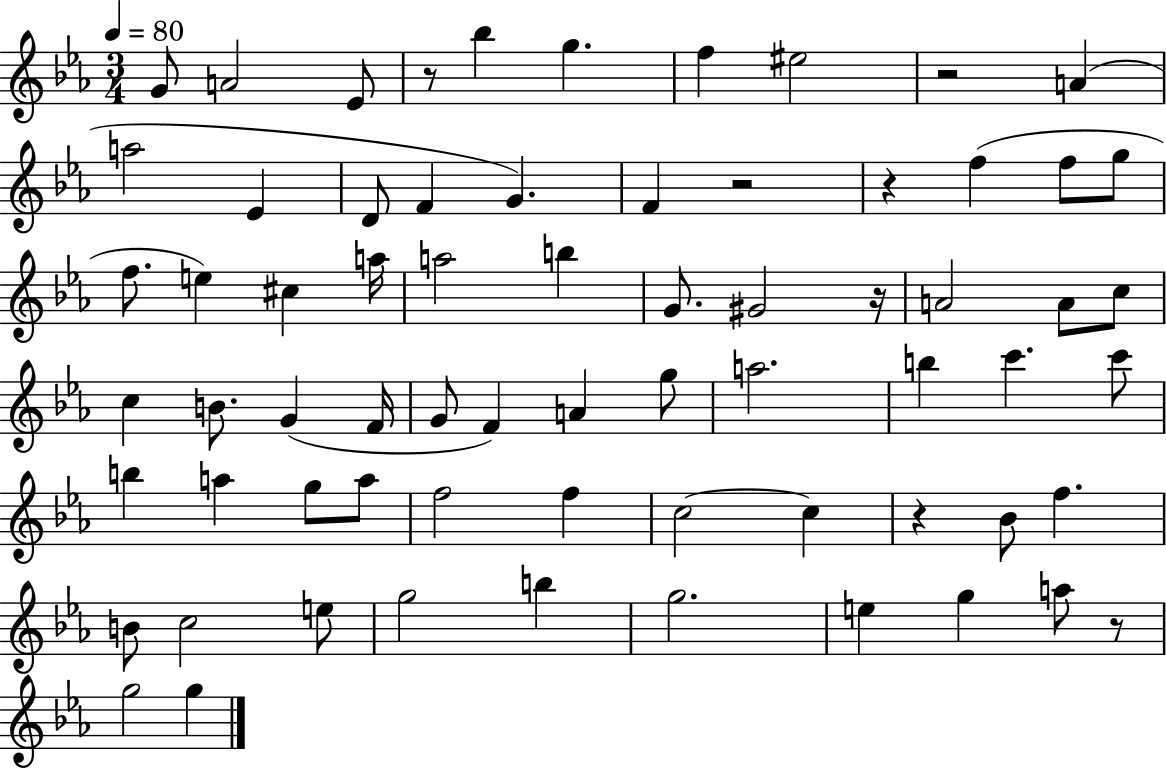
{
  \clef treble
  \numericTimeSignature
  \time 3/4
  \key ees \major
  \tempo 4 = 80
  g'8 a'2 ees'8 | r8 bes''4 g''4. | f''4 eis''2 | r2 a'4( | \break a''2 ees'4 | d'8 f'4 g'4.) | f'4 r2 | r4 f''4( f''8 g''8 | \break f''8. e''4) cis''4 a''16 | a''2 b''4 | g'8. gis'2 r16 | a'2 a'8 c''8 | \break c''4 b'8. g'4( f'16 | g'8 f'4) a'4 g''8 | a''2. | b''4 c'''4. c'''8 | \break b''4 a''4 g''8 a''8 | f''2 f''4 | c''2~ c''4 | r4 bes'8 f''4. | \break b'8 c''2 e''8 | g''2 b''4 | g''2. | e''4 g''4 a''8 r8 | \break g''2 g''4 | \bar "|."
}